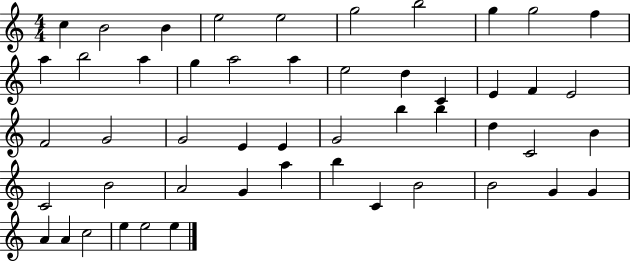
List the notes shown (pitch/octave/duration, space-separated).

C5/q B4/h B4/q E5/h E5/h G5/h B5/h G5/q G5/h F5/q A5/q B5/h A5/q G5/q A5/h A5/q E5/h D5/q C4/q E4/q F4/q E4/h F4/h G4/h G4/h E4/q E4/q G4/h B5/q B5/q D5/q C4/h B4/q C4/h B4/h A4/h G4/q A5/q B5/q C4/q B4/h B4/h G4/q G4/q A4/q A4/q C5/h E5/q E5/h E5/q